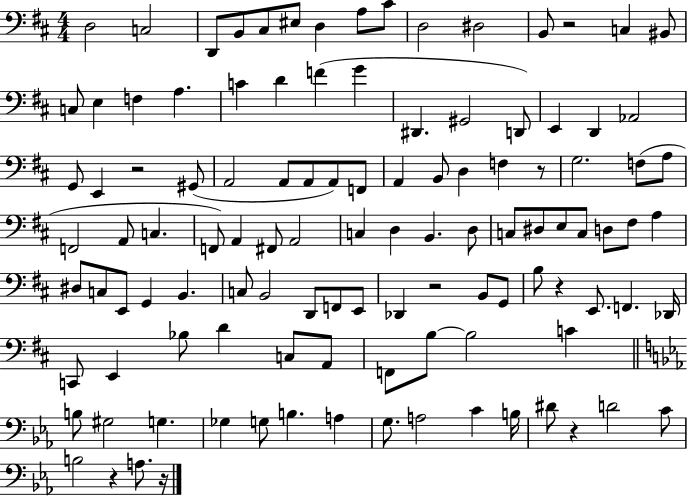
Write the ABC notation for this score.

X:1
T:
M:4/4
L:1/8
K:D clef=bass
D,4 =C,4 | D,, B,, C, ^E, D,2 A, C | D,4 ^D,4 | B,, z4 =C,2 ^B,, |
=C, E,2 =F,2 A,3 | =C2 D2 (=F2 G2 | ^D,,3 ^G,,4 =D,,) | E,,2 D,,2 _A,,4 |
G,, E,,2 z4 (^G,, | A,,4 A,, A,, A,,) =F,, | A,,2 B,, D,2 =F,2 z | G,6 (=F, A, |
=F,,4 A,, =C,3 | =F,,) A,,2 ^F,, A,,4 | =C,2 D,2 B,,3 D, | =C, ^D, E, =C, =D, F, A,2 |
^D, =C, E,, G,,2 B,,3 | =C, B,,4 D,, =F,, E,, | _D,,2 z4 B,, G,, | B, z2 E,,3/2 =F,,3 _D,,/2 |
=C,, E,,2 _B, D2 =C, A,, | =F,, B,- B,4 =C2 ||
K:Eb clef=bass
=B, ^G,4 =G,3 | _G,2 =G, =B,3 =A,2 | G,3/2 =A,4 C2 =B,/2 | ^D z2 =D4 C |
=B,4 z2 =A,3/2 z/2 |]